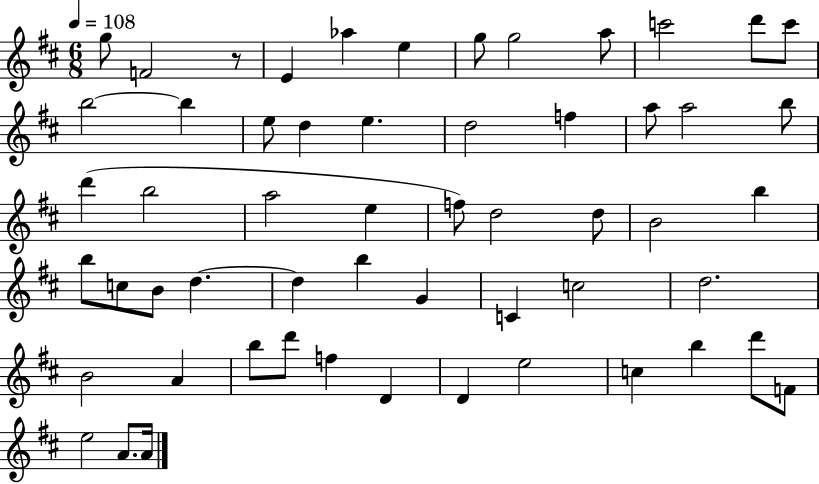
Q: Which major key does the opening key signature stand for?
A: D major